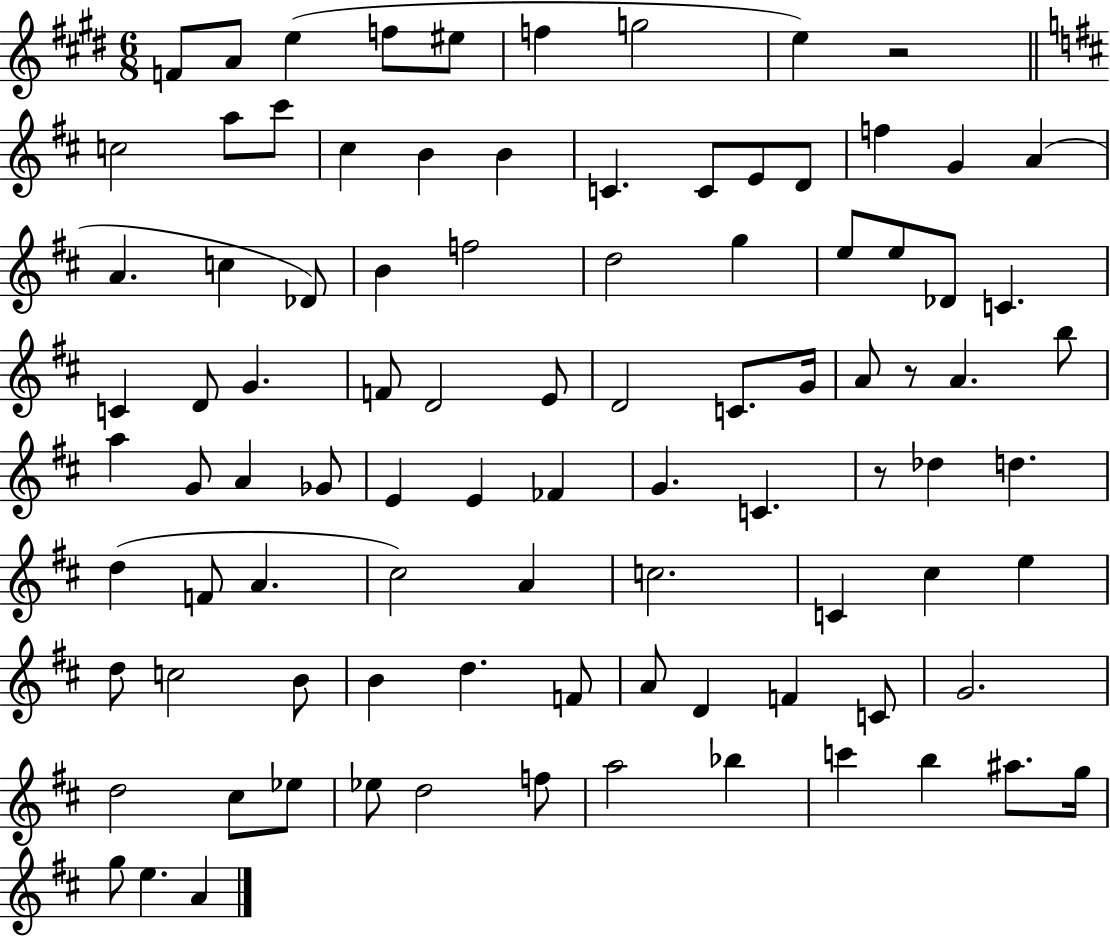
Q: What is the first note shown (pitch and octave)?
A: F4